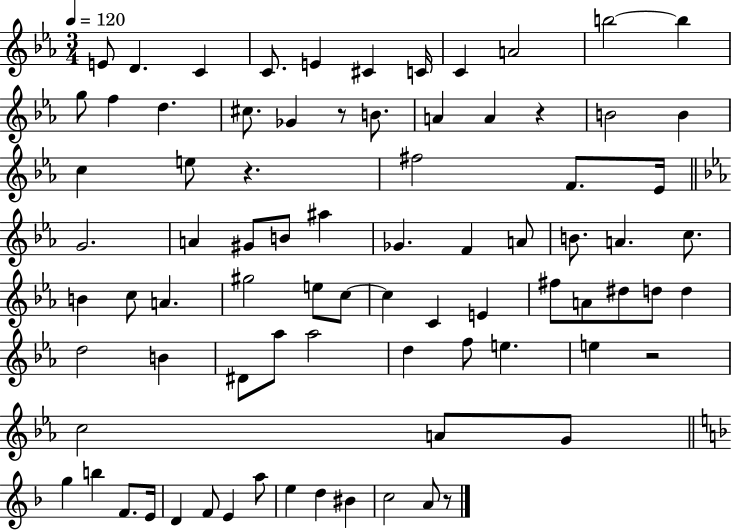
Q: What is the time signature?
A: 3/4